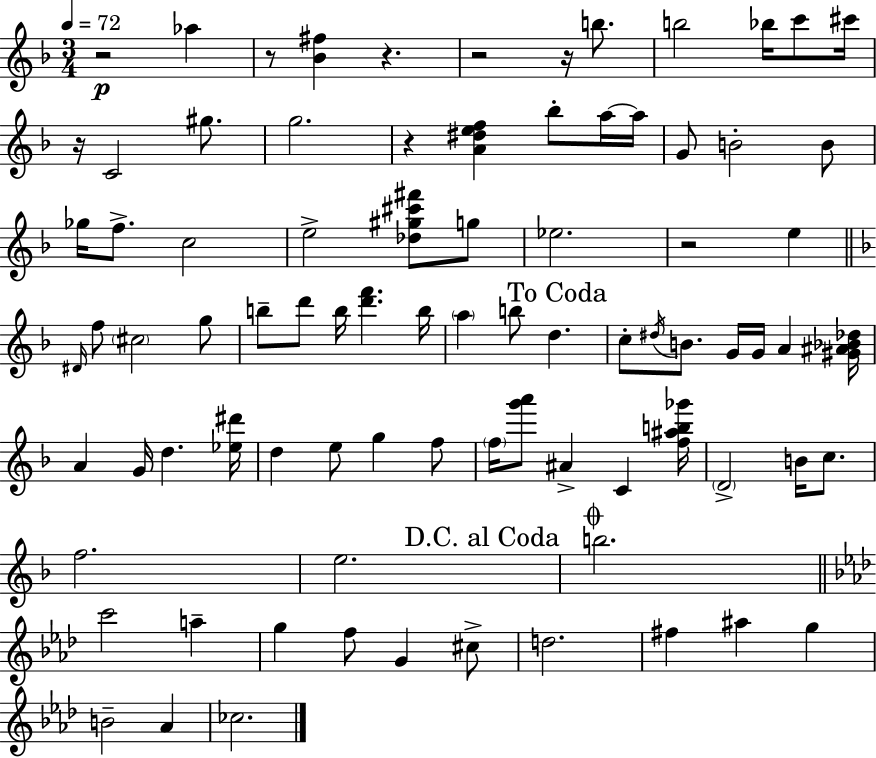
R/h Ab5/q R/e [Bb4,F#5]/q R/q. R/h R/s B5/e. B5/h Bb5/s C6/e C#6/s R/s C4/h G#5/e. G5/h. R/q [A4,D#5,E5,F5]/q Bb5/e A5/s A5/s G4/e B4/h B4/e Gb5/s F5/e. C5/h E5/h [Db5,G#5,C#6,F#6]/e G5/e Eb5/h. R/h E5/q {D#4/s} F5/e C#5/h G5/e B5/e D6/e B5/s [D6,F6]/q. B5/s A5/q B5/e D5/q. C5/e {D#5/s} B4/e. G4/s G4/s A4/q [G#4,A#4,Bb4,Db5]/s A4/q G4/s D5/q. [Eb5,D#6]/s D5/q E5/e G5/q F5/e F5/s [G6,A6]/e A#4/q C4/q [F5,A#5,B5,Gb6]/s D4/h B4/s C5/e. F5/h. E5/h. B5/h. C6/h A5/q G5/q F5/e G4/q C#5/e D5/h. F#5/q A#5/q G5/q B4/h Ab4/q Cb5/h.